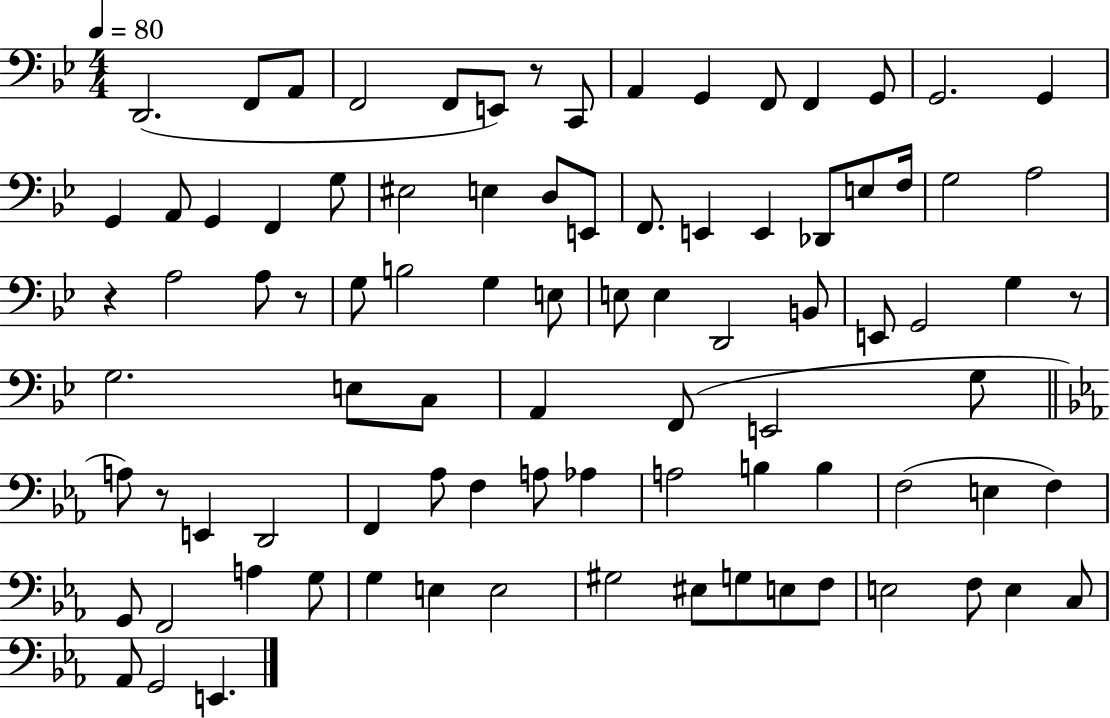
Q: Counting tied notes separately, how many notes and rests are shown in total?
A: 89